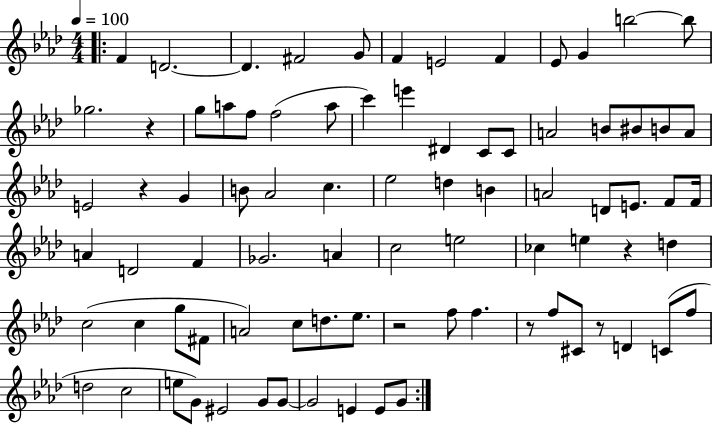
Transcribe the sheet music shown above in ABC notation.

X:1
T:
M:4/4
L:1/8
Q:1/4=100
K:Ab
|: F2 =D6- | =D3 ^F4 G | F2 =E4 F2 | E G2 =b4- =b |
_g6 z2 | g =a f (f4 =a | c'2) =e'2 ^D2 C C | =A4 =B ^B =B =A |
=E4 z2 G2 | =B A4 c3 | e4 =d2 =B2 | =A4 =D =E3/2 F F/2 |
=A2 =D4 F2 | _G6 =A2 | c4 =e4 | _c2 =e2 z2 =d2 |
(c4 c2 g ^F | =A4) c =d3/2 e3/2 | z4 f f3 | z f ^C z =D2 (=C f |
=d4 c4 | =e G) ^E4 G G- | G4 =E2 =E G :|